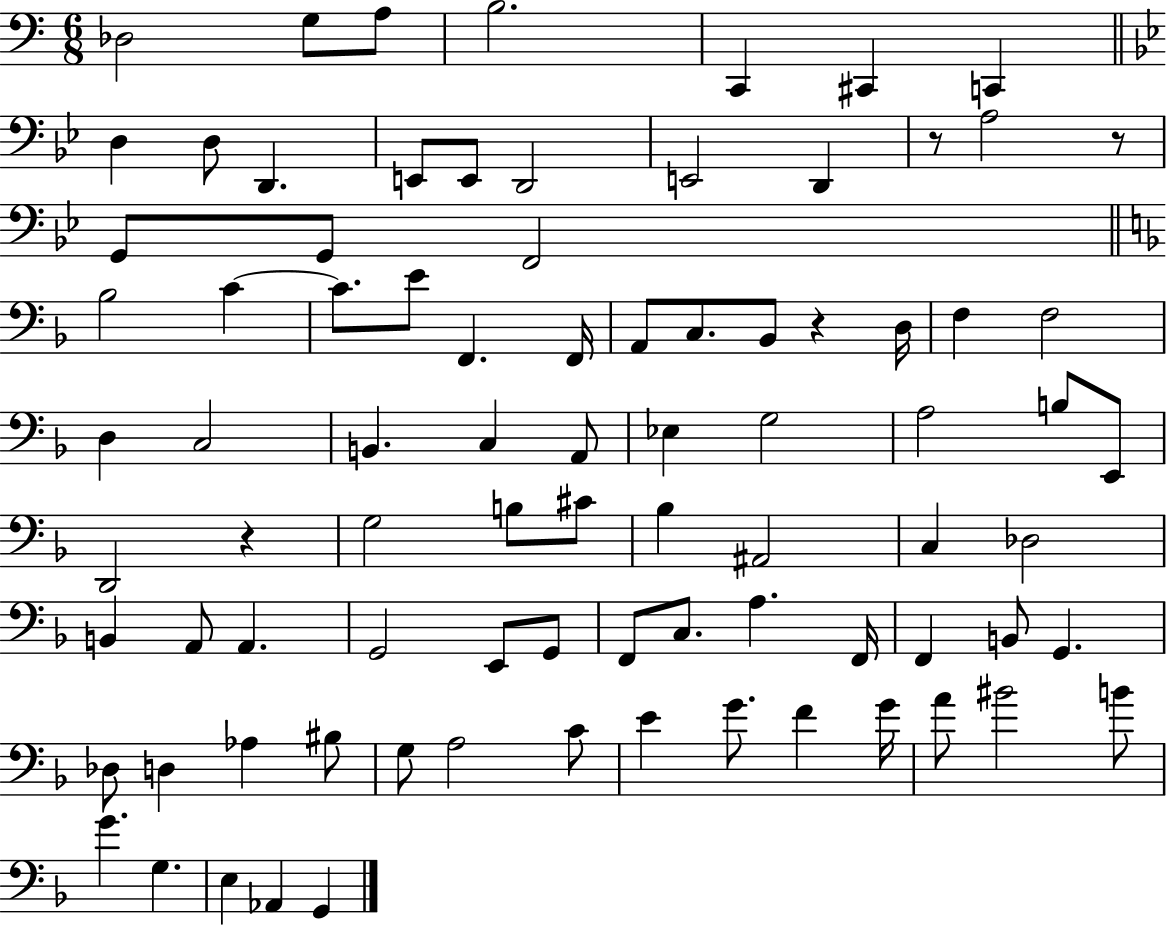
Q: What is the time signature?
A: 6/8